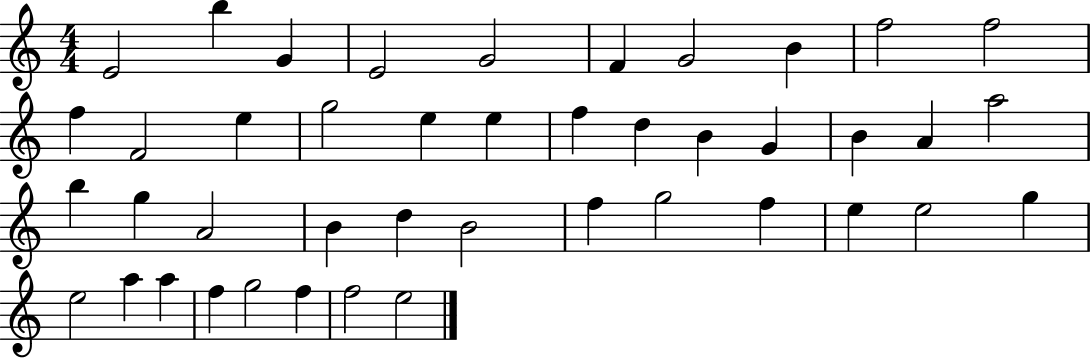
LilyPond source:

{
  \clef treble
  \numericTimeSignature
  \time 4/4
  \key c \major
  e'2 b''4 g'4 | e'2 g'2 | f'4 g'2 b'4 | f''2 f''2 | \break f''4 f'2 e''4 | g''2 e''4 e''4 | f''4 d''4 b'4 g'4 | b'4 a'4 a''2 | \break b''4 g''4 a'2 | b'4 d''4 b'2 | f''4 g''2 f''4 | e''4 e''2 g''4 | \break e''2 a''4 a''4 | f''4 g''2 f''4 | f''2 e''2 | \bar "|."
}